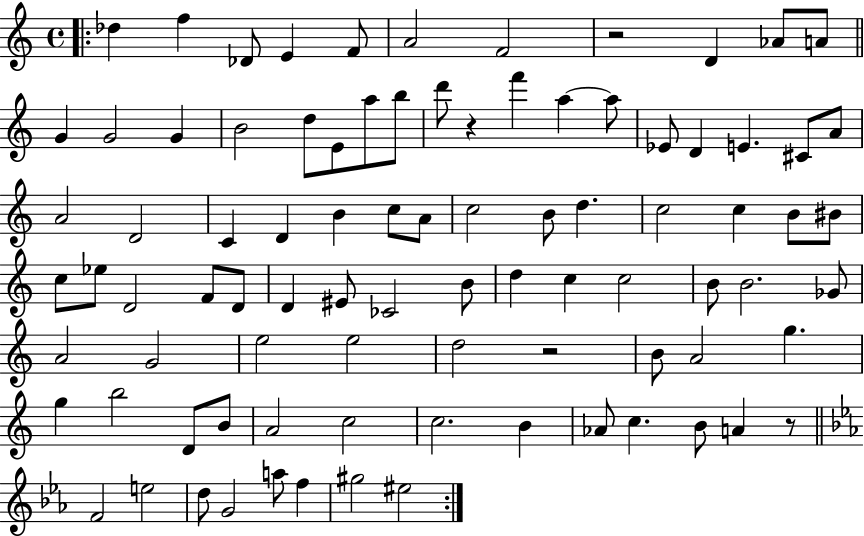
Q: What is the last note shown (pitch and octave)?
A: E#5